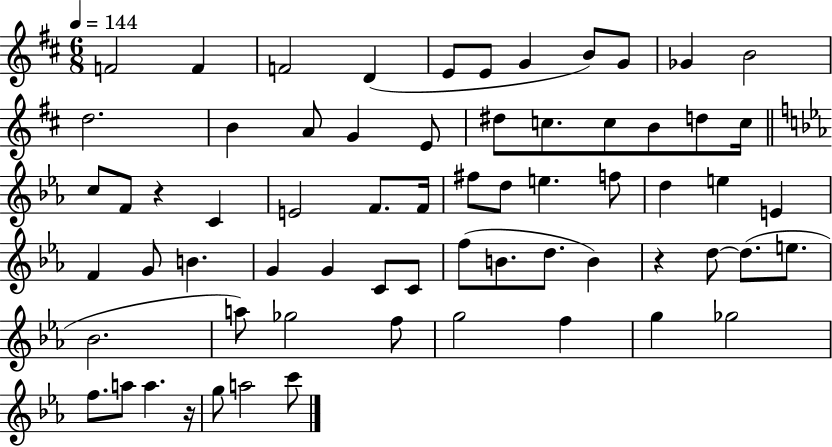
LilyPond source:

{
  \clef treble
  \numericTimeSignature
  \time 6/8
  \key d \major
  \tempo 4 = 144
  f'2 f'4 | f'2 d'4( | e'8 e'8 g'4 b'8) g'8 | ges'4 b'2 | \break d''2. | b'4 a'8 g'4 e'8 | dis''8 c''8. c''8 b'8 d''8 c''16 | \bar "||" \break \key ees \major c''8 f'8 r4 c'4 | e'2 f'8. f'16 | fis''8 d''8 e''4. f''8 | d''4 e''4 e'4 | \break f'4 g'8 b'4. | g'4 g'4 c'8 c'8 | f''8( b'8. d''8. b'4) | r4 d''8~ d''8.( e''8. | \break bes'2. | a''8) ges''2 f''8 | g''2 f''4 | g''4 ges''2 | \break f''8. a''8 a''4. r16 | g''8 a''2 c'''8 | \bar "|."
}